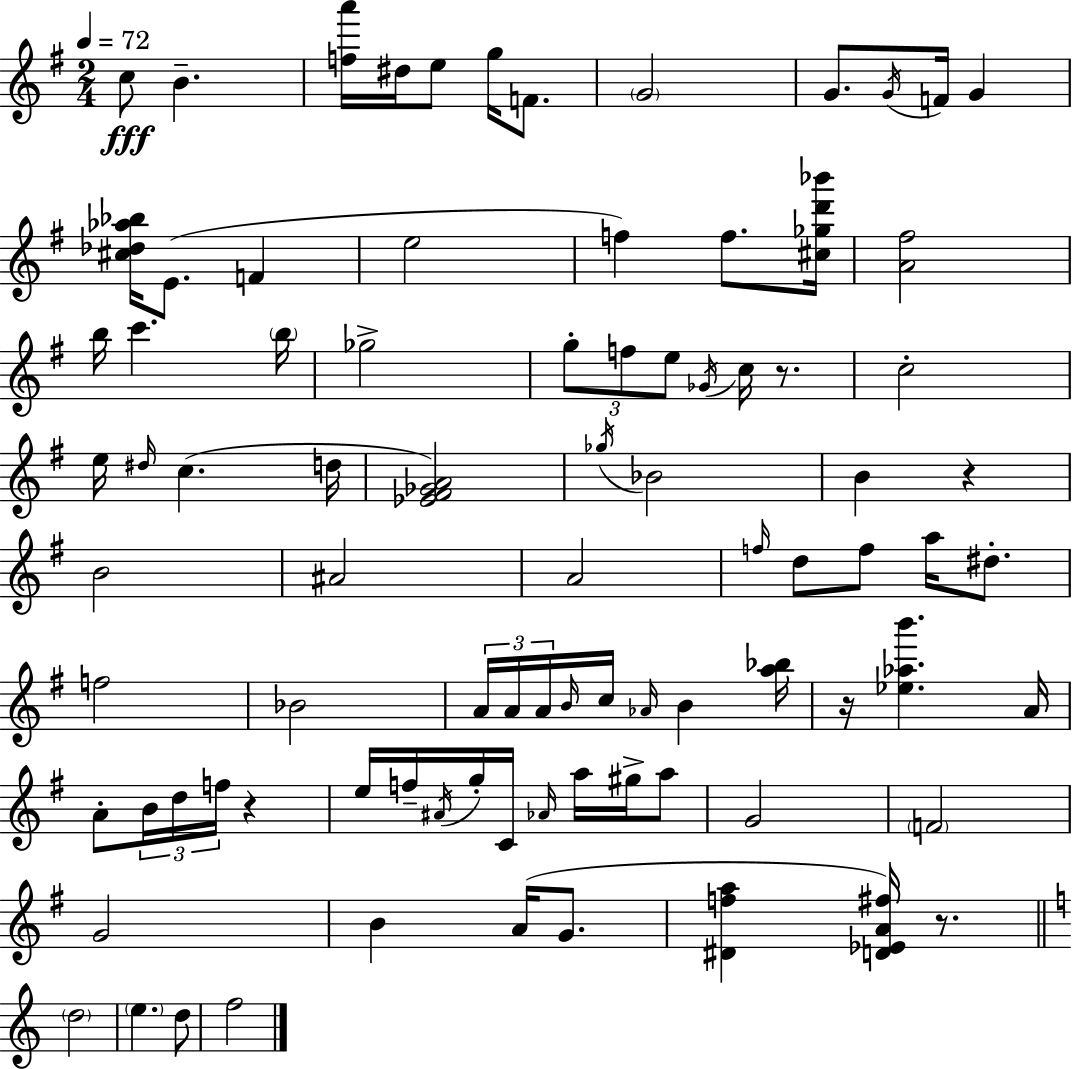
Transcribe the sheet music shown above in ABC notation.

X:1
T:
M:2/4
L:1/8
Q:1/4=72
K:Em
!fff!c !tenuto!B3 | [=fa']/2 ^d/2 e g/2 =F3/2 | G4 | G3/2 {/G/2} =F/2 G2 |
[^c_d_a_b]/2 (E3/2 =F2 | e4 | =f2) =f3/2 [^c_gd'_b']/2 | [Af]4 |
b/2 c'3 b/2 | !accent!_g4 | (3.g =f e {/_G/2} c/2 z3/2 | .c4 |
e/2 {^d/2} (c3 =d/2 | [_EF_GA]4) | {/_g/2} _B4 | B2 z2 |
B4 | ^A4 | A4 | {=f/2} d =f a/2 .^d3/2 |
=f4 | _B4 | (3A/2 A/2 A/2 {B/2} c/2 {_A/2} B2 [=a_b]/2 | z/2 [_e_ab']3 =A/2 |
.A (3B/2 d/2 =f/2 z2 | e/2 !tenuto!=f/2 {/^A/2} .g/2 C/2 {_A/2} =a/2 !accent!^g/2 =a | G4 | =F4 |
G4 | B2 (A/2 G3/2 | [^D=fa]2 [=D_EA^f]/2) z3/2 ||
K:C
d4 | e3 d | f4 |]